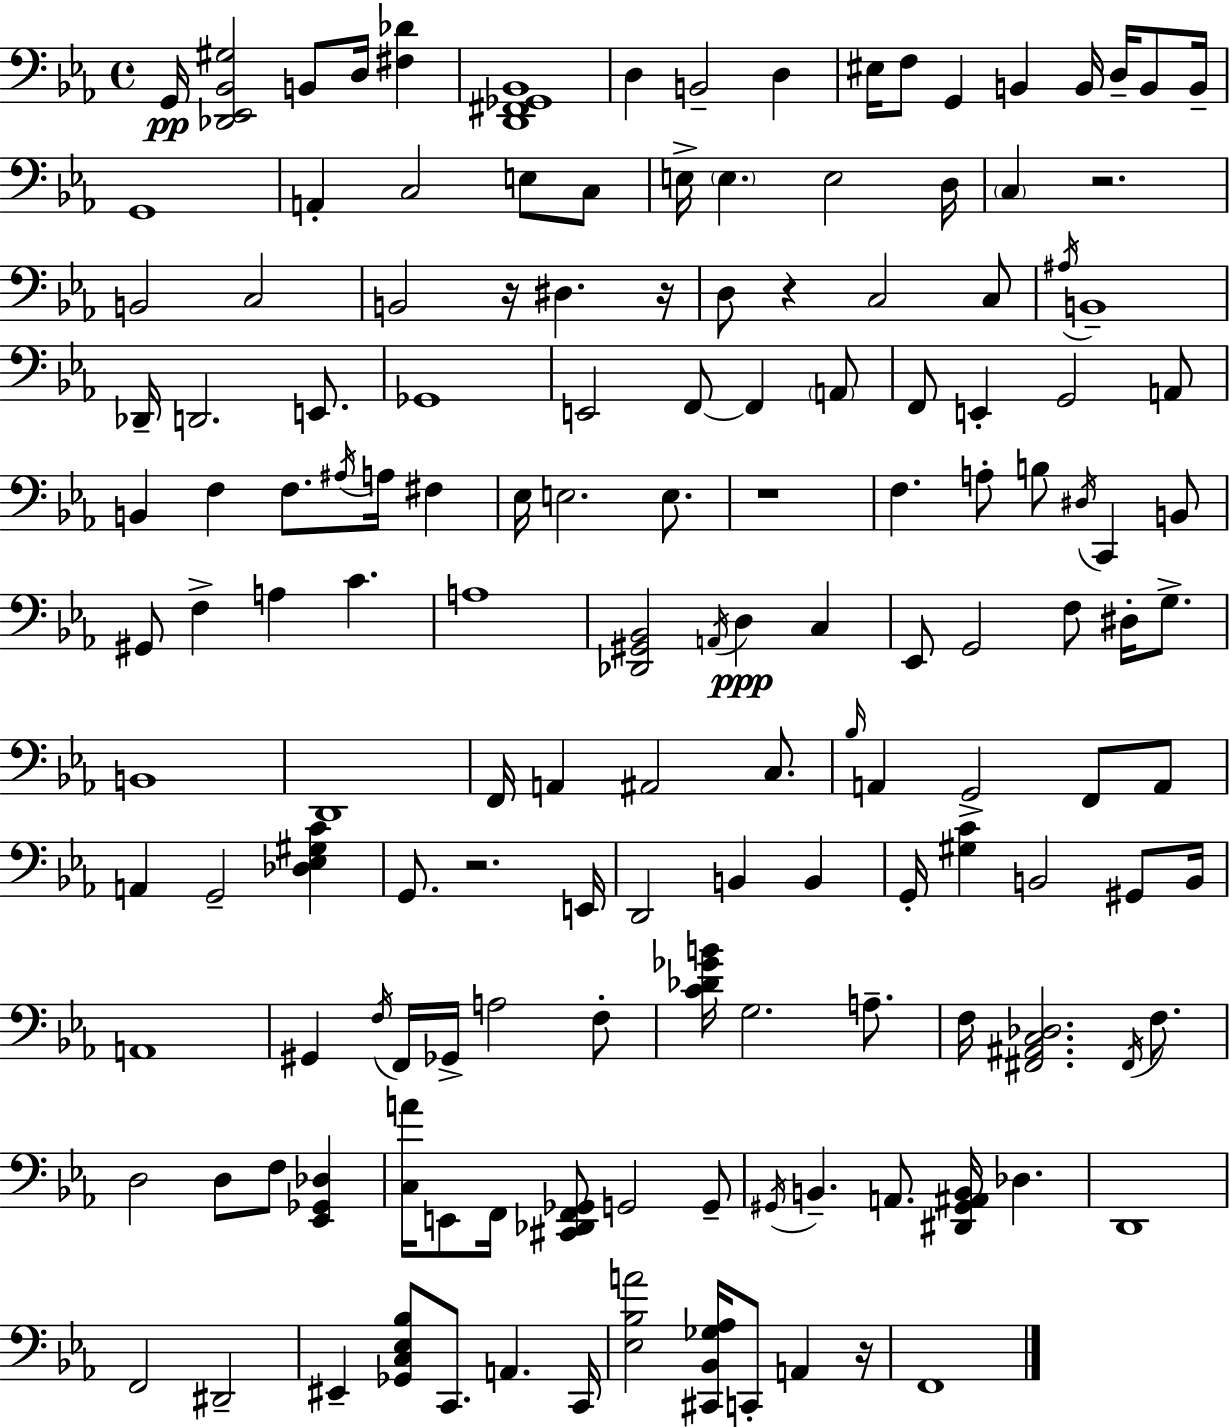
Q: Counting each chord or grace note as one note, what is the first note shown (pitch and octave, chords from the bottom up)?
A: G2